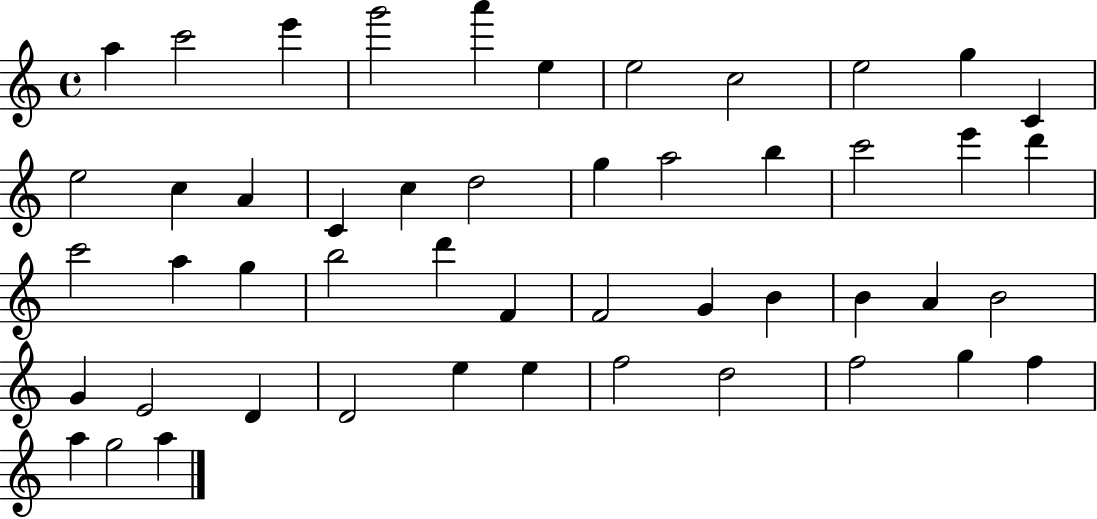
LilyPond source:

{
  \clef treble
  \time 4/4
  \defaultTimeSignature
  \key c \major
  a''4 c'''2 e'''4 | g'''2 a'''4 e''4 | e''2 c''2 | e''2 g''4 c'4 | \break e''2 c''4 a'4 | c'4 c''4 d''2 | g''4 a''2 b''4 | c'''2 e'''4 d'''4 | \break c'''2 a''4 g''4 | b''2 d'''4 f'4 | f'2 g'4 b'4 | b'4 a'4 b'2 | \break g'4 e'2 d'4 | d'2 e''4 e''4 | f''2 d''2 | f''2 g''4 f''4 | \break a''4 g''2 a''4 | \bar "|."
}